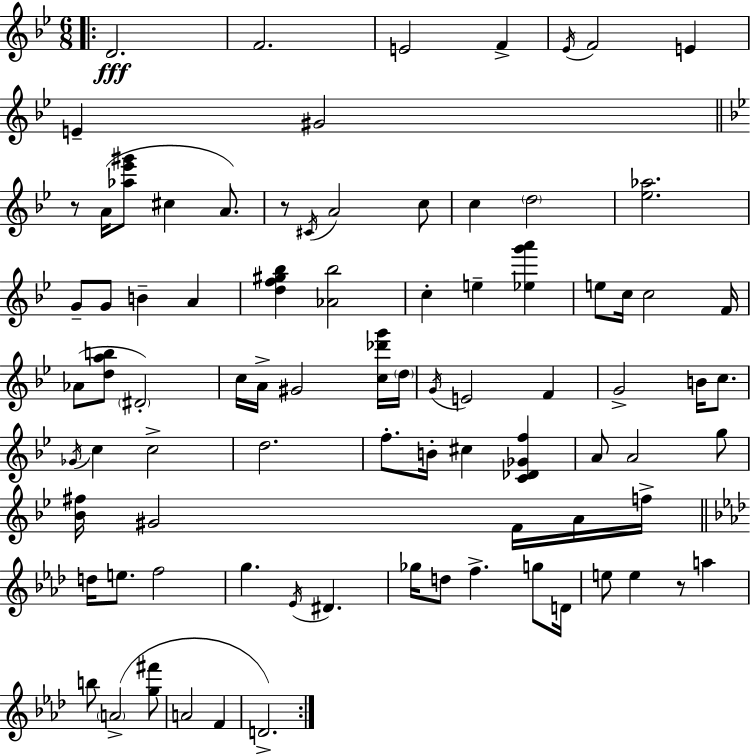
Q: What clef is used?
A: treble